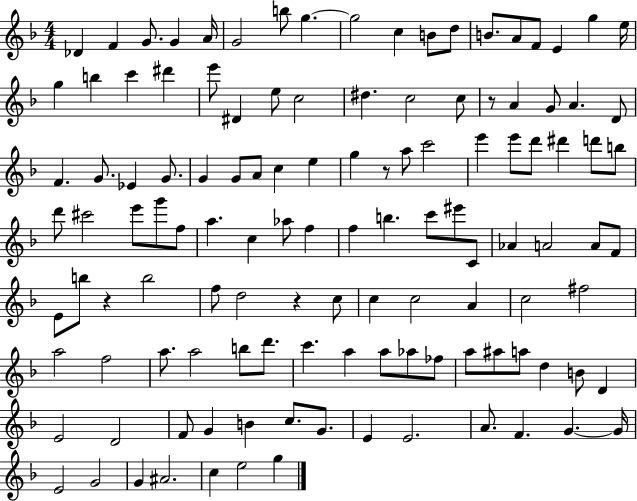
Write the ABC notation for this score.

X:1
T:
M:4/4
L:1/8
K:F
_D2 F2 G3/2 G2 A/2 | G4 =b g3- | g4 c2 =B d | =B3/2 A F E2 g2 e/2 |
g2 =b2 c'2 ^d'2 | e' ^D2 e c4 | ^d3 c4 c | z A2 G A3 D |
F3 G3/2 _E2 G3/2 | G2 G A c2 e2 | g2 z a c'4 | e'2 e' d' ^d'2 =d' =b |
d' ^c'4 e' g' f | a3 c2 _a f2 | f2 =b3 c' ^e' C | _A2 =A4 =A F |
E =b z2 =b4 | f d4 z2 c | c2 c4 A2 | c4 ^f4 |
a4 f4 | a3/2 a4 =b d'3/2 | c'3 a2 a _a _f | a ^a =a d2 =B D2 |
E4 D4 | F G2 =B2 c3/2 G3/2 | E2 E6 | A3/2 F3 G3- G/2 |
E4 G4 | G2 ^A6 | c2 e4 g2 |]